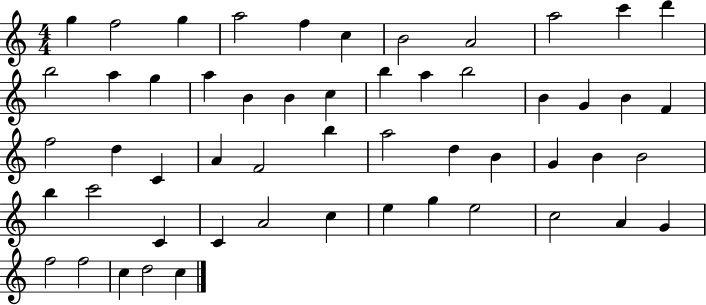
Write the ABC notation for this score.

X:1
T:
M:4/4
L:1/8
K:C
g2 f4 g2 | a4 f2 c2 | B4 A4 | a4 c'2 d'2 |
b4 a2 g2 | a2 B2 B2 c2 | b2 a2 b4 | B2 G2 B2 F2 |
f4 d2 C2 | A2 F4 b2 | a4 d2 B2 | G2 B2 B4 |
b2 c'4 C2 | C2 A4 c2 | e2 g2 e4 | c4 A2 G2 |
f4 f4 | c2 d4 c2 |]